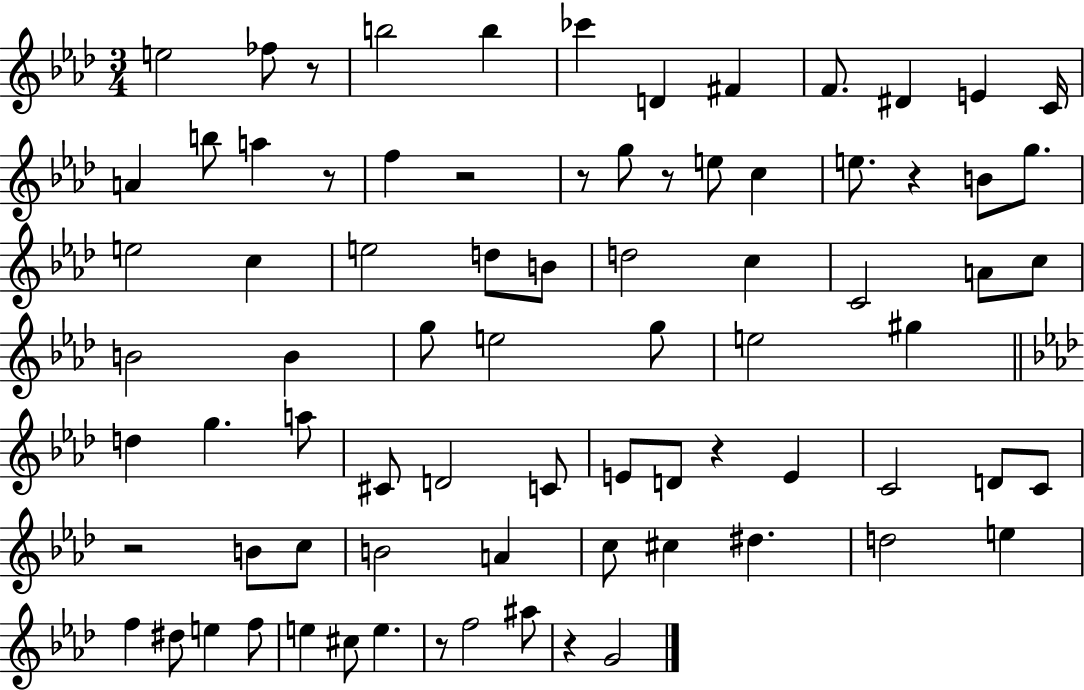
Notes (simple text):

E5/h Fb5/e R/e B5/h B5/q Cb6/q D4/q F#4/q F4/e. D#4/q E4/q C4/s A4/q B5/e A5/q R/e F5/q R/h R/e G5/e R/e E5/e C5/q E5/e. R/q B4/e G5/e. E5/h C5/q E5/h D5/e B4/e D5/h C5/q C4/h A4/e C5/e B4/h B4/q G5/e E5/h G5/e E5/h G#5/q D5/q G5/q. A5/e C#4/e D4/h C4/e E4/e D4/e R/q E4/q C4/h D4/e C4/e R/h B4/e C5/e B4/h A4/q C5/e C#5/q D#5/q. D5/h E5/q F5/q D#5/e E5/q F5/e E5/q C#5/e E5/q. R/e F5/h A#5/e R/q G4/h